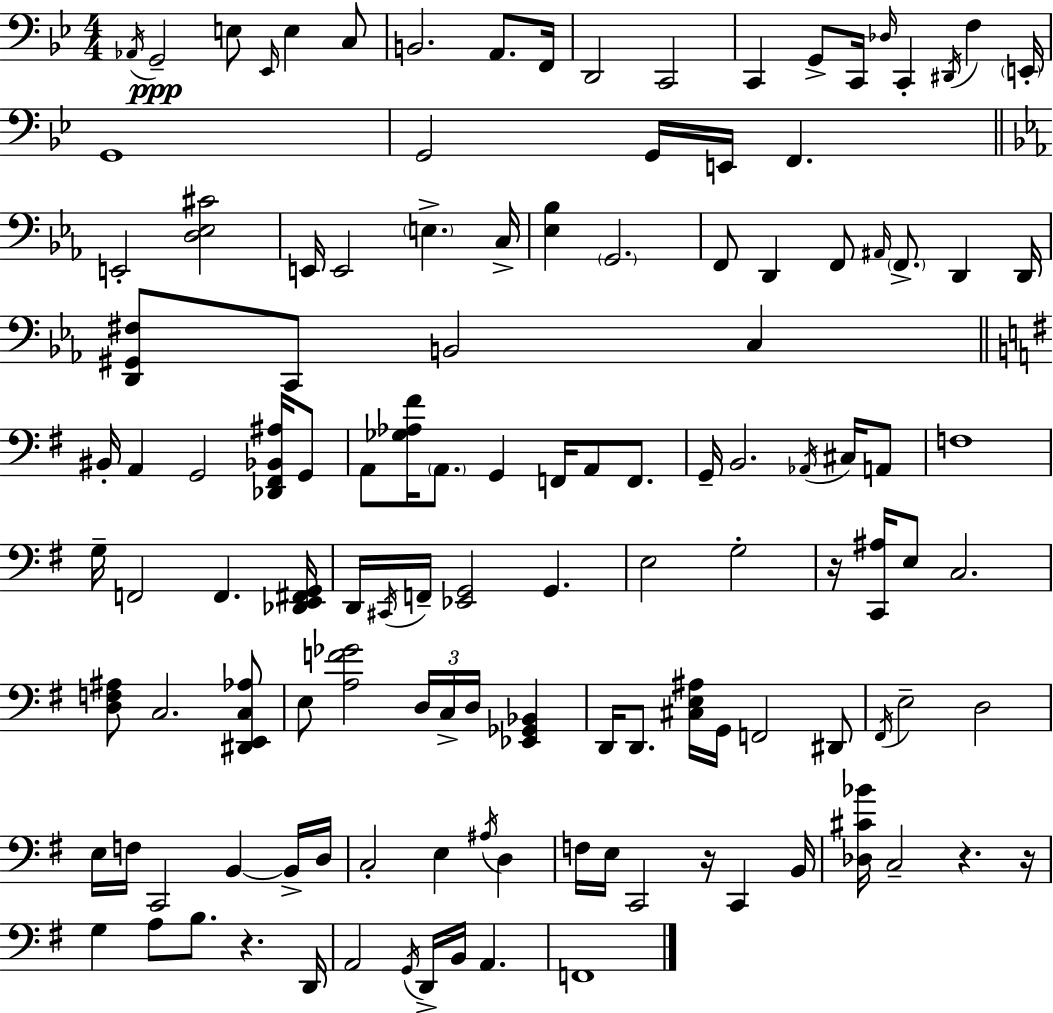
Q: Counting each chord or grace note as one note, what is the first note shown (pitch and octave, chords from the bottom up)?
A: Ab2